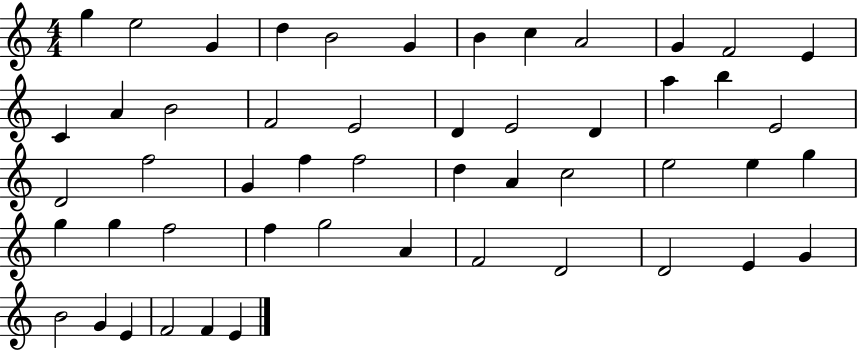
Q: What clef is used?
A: treble